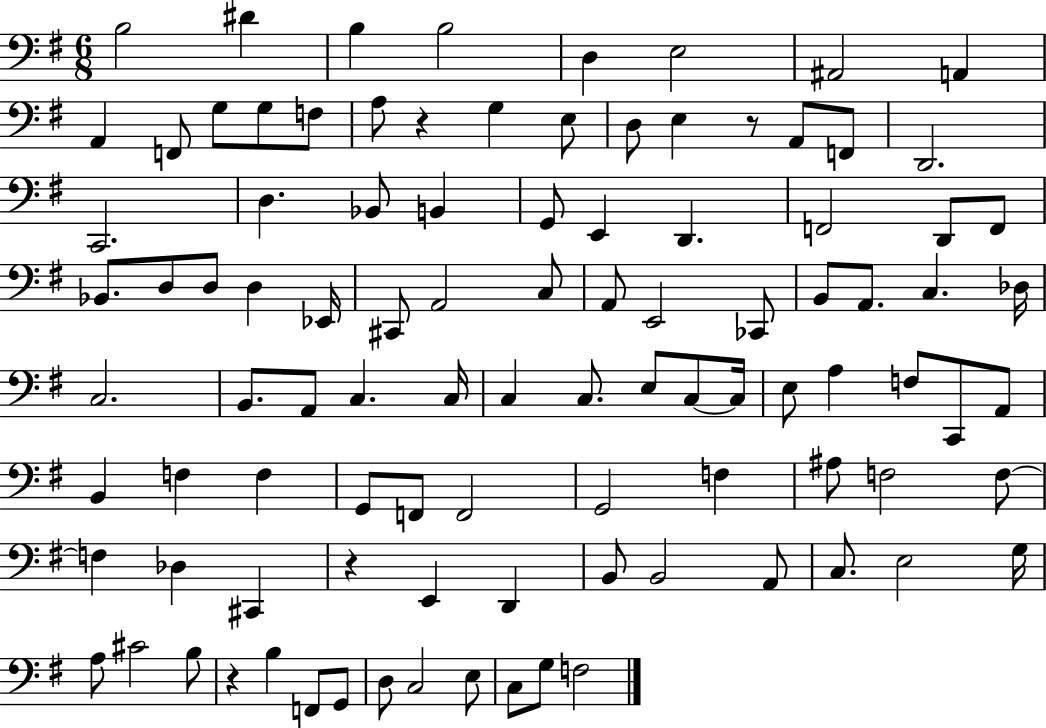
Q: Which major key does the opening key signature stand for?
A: G major